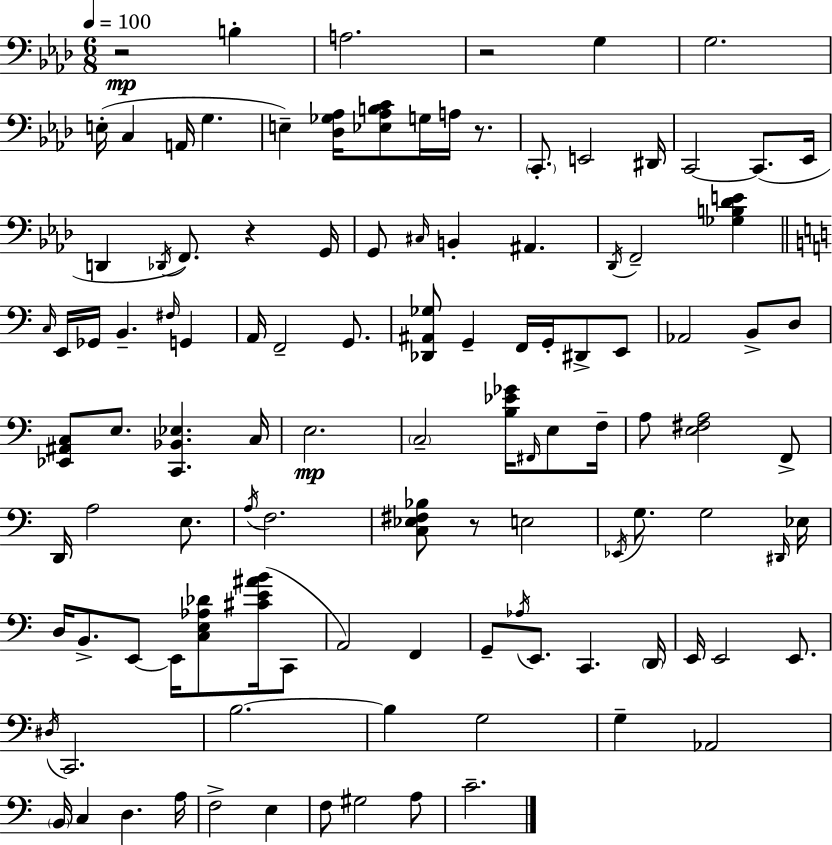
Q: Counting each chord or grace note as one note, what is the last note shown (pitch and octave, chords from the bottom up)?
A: C4